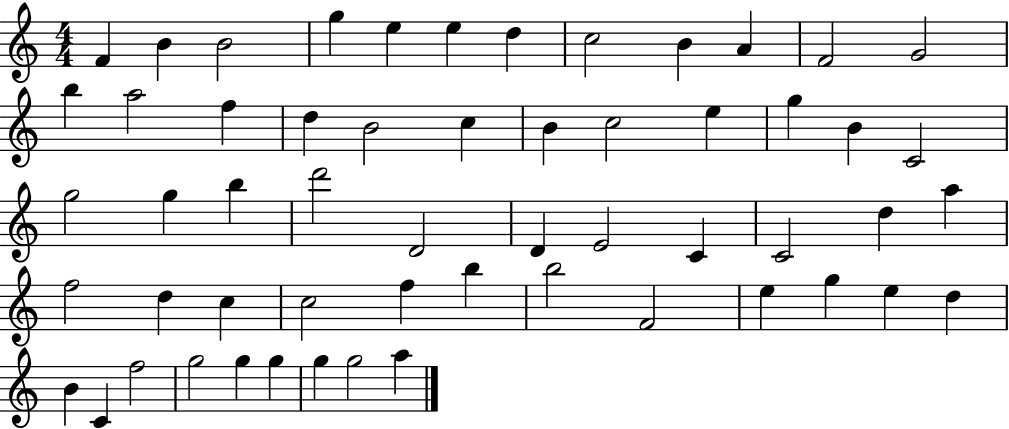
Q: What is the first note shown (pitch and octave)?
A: F4